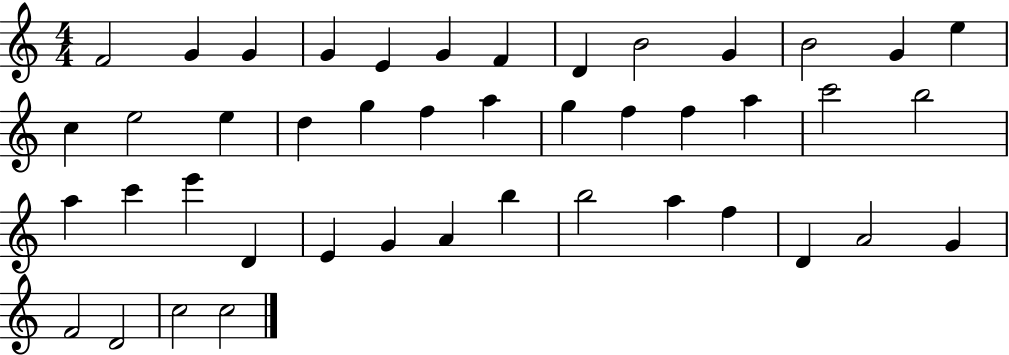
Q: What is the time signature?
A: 4/4